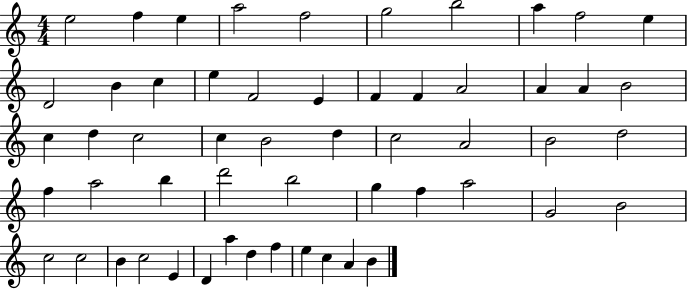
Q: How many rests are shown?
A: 0